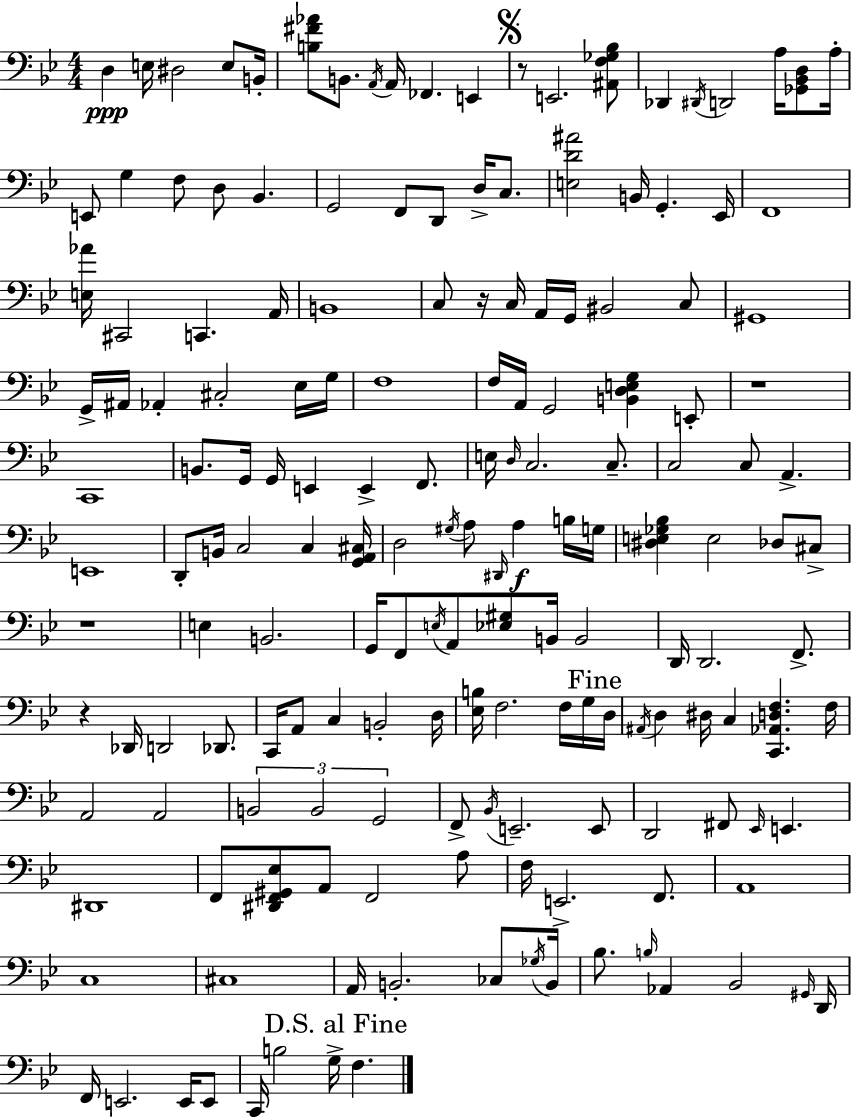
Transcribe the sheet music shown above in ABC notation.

X:1
T:
M:4/4
L:1/8
K:Gm clef=bass
!ppp!D,2 =E,/2 ^D,4 =E, .=B,,/2 | [=B,^F_A] =B,,3/2 {/=A,,/2} =A,,/2 _F,,3 =E,,2 !segno!| z =E,,6 [^A,,F,_G,B,] | _D,,2 {/^D,,/2} =D,,4 A,/2 [_G,,B,,=D,] .A,/2 |
=E,, G,2 F, D, B,,3 | G,,4 F,, D,, !accent!D,/2 C,3/2 | [=E,D^A]4 =B,,/2 .G,,3 _E,,/2 | F,,8 |
[=E,_A]/2 ^C,,4 =C,,3 =A,,/2 | =B,,8 | C, z/2 C,/2 A,,/2 G,,/2 ^B,,4 C, | ^G,,8 |
!accent!G,,/2 ^A,,/2 ._A,,2 .^C,4 E,/2 G,/2 | F,8 | F,/2 A,,/2 G,,4 [=B,,D,=E,G,]2 .=E,, | z8 |
C,,8 | =B,,3/2 G,,/2 G,,/2 =E,,2 !accent!=E,,2 F,,3/2 | =E,/2 {D,/2} C,6 !tenuto!C,3/2 | C,4 C, !accent!A,,3 |
=E,,8 | .D,, =B,,/2 C,4 C,2 [G,,A,,^C,]/2 | D,4 {/^G,/2} A, {^D,,/2} !f!A,2 =B,/2 =G,/2 | [^D,=E,_G,B,]2 =E,4 _D, !accent!^C, |
z8 | =E,2 =B,,6 | G,,/2 F,, {/=E,/2} A,, [_E,^G,] =B,,/2 =B,,4 | D,,/2 D,,6 !accent!F,,3/2 |
z2 _D,,/2 =D,,4 _D,,3/2 | C,,/2 A,, C,2 .=B,,4 D,/2 | [E,=B,]/2 F,6 F,/2 G,/2 D,/2 "^Fine"| {/^A,,/2} D,2 ^D,/2 C,2 [C,,_A,,=D,F,]3 F,/2 |
A,,4 A,,4 | (3=B,,4 =B,,4 G,,4 | !accent!F,, {/B,,/2} !tenuto!=E,,6 =E,, | D,,4 ^F,, {E,,/2} =E,,3 |
^D,,8 | F,, [^D,,F,,^G,,E,] A,, F,,4 A, | F,/2 !accent!=E,,6 F,,3/2 | A,,8 |
C,8 | ^C,8 | A,,/2 .=B,,6 _C, {/_G,/2} =B,,/2 | B,3/2 {=B,/2} _A,,2 _B,,4 {^G,,/2} D,,/2 |
F,,/2 =E,,6 =E,,/2 =E,, | C,,/2 =B,4 !accent!G,/2 F,3 "^D.S. al Fine"|]